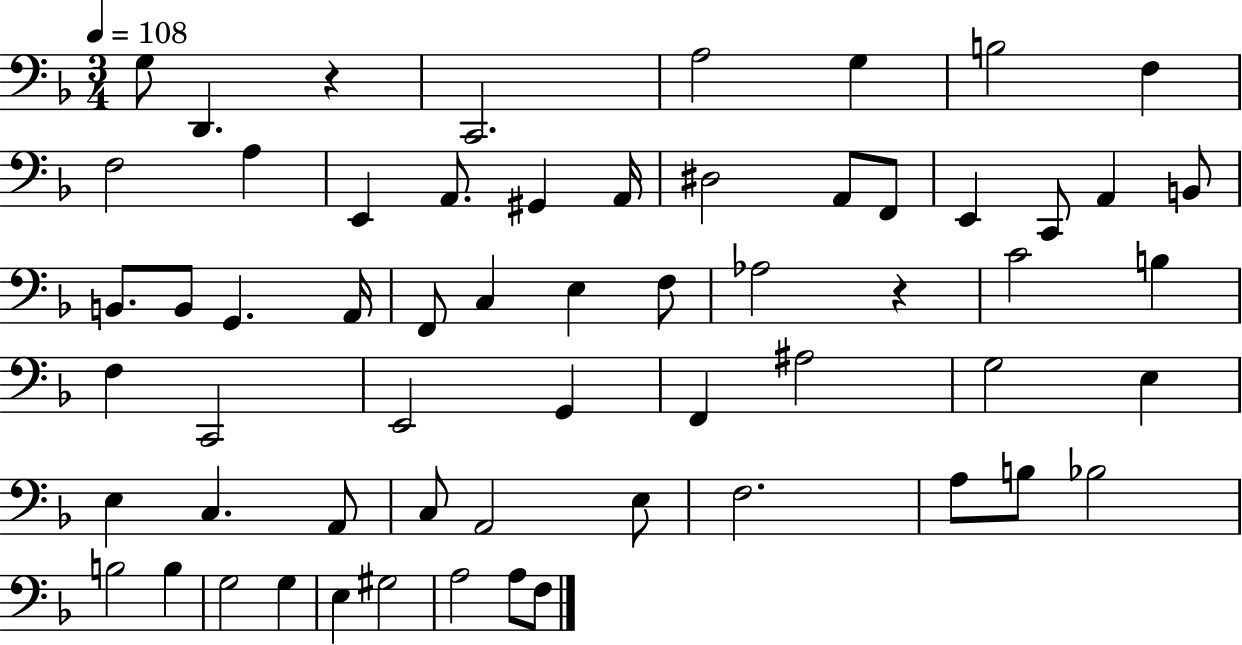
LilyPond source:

{
  \clef bass
  \numericTimeSignature
  \time 3/4
  \key f \major
  \tempo 4 = 108
  g8 d,4. r4 | c,2. | a2 g4 | b2 f4 | \break f2 a4 | e,4 a,8. gis,4 a,16 | dis2 a,8 f,8 | e,4 c,8 a,4 b,8 | \break b,8. b,8 g,4. a,16 | f,8 c4 e4 f8 | aes2 r4 | c'2 b4 | \break f4 c,2 | e,2 g,4 | f,4 ais2 | g2 e4 | \break e4 c4. a,8 | c8 a,2 e8 | f2. | a8 b8 bes2 | \break b2 b4 | g2 g4 | e4 gis2 | a2 a8 f8 | \break \bar "|."
}